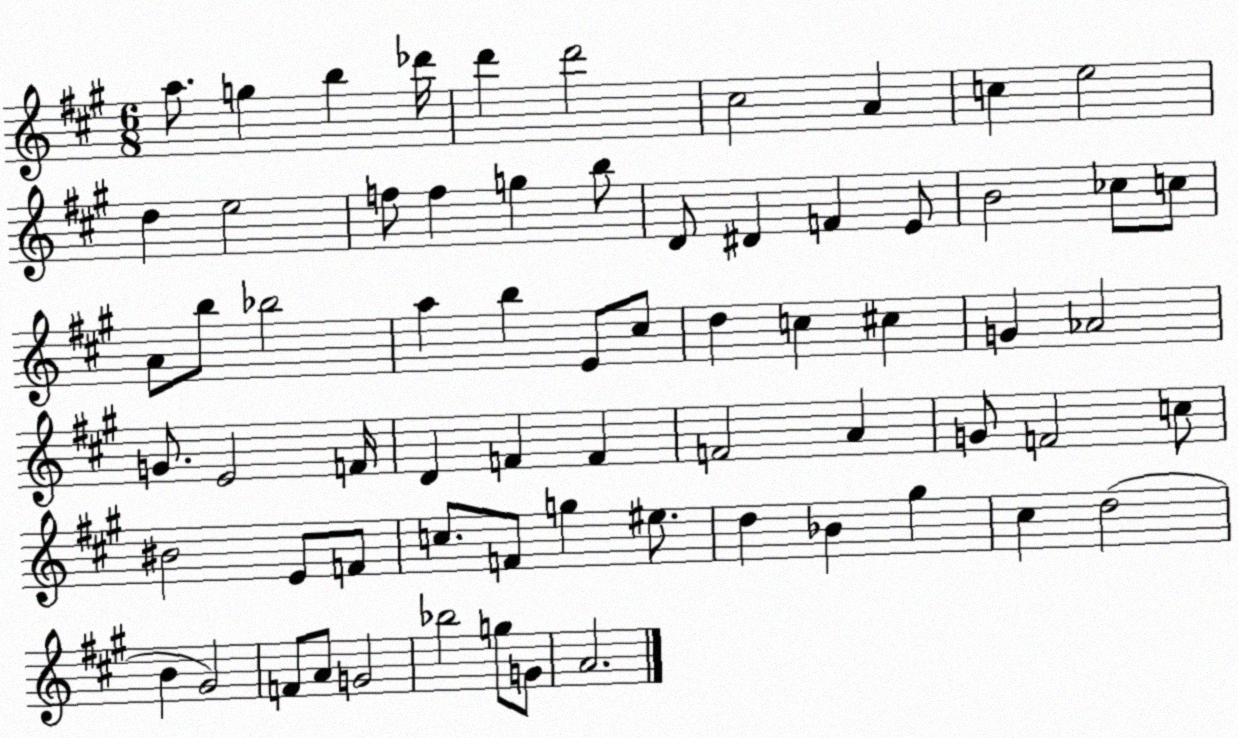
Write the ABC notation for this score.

X:1
T:
M:6/8
L:1/8
K:A
a3/2 =g2 b2 _d'/2 | d'2 d'4 | c4 A2 | =c2 e4 |
d2 e4 | =f =f2 =g2 b | D ^D2 =F2 E | B4 _c =c |
A b _b4 | a2 b2 E c | d2 =c2 ^c2 | =G2 _A4 |
=G3/2 E4 =F/2 | D2 =F2 =F2 | =F4 A2 | =G =F4 =c |
^B4 E =F | =c3/2 =F =g2 ^e3/2 | d2 _B2 g2 | c2 (d4 |
B2 G4) | =F A =G4 | _b4 =g =G | A6 |]